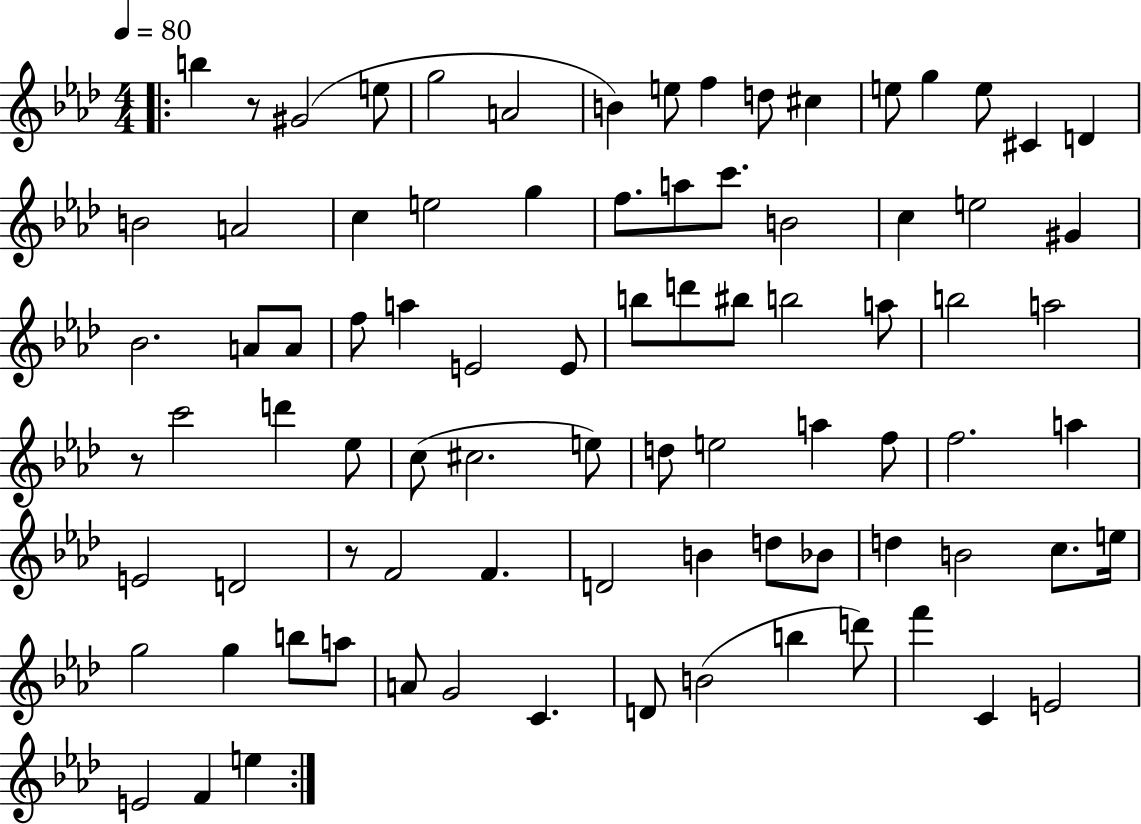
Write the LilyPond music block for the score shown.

{
  \clef treble
  \numericTimeSignature
  \time 4/4
  \key aes \major
  \tempo 4 = 80
  \repeat volta 2 { \bar ".|:" b''4 r8 gis'2( e''8 | g''2 a'2 | b'4) e''8 f''4 d''8 cis''4 | e''8 g''4 e''8 cis'4 d'4 | \break b'2 a'2 | c''4 e''2 g''4 | f''8. a''8 c'''8. b'2 | c''4 e''2 gis'4 | \break bes'2. a'8 a'8 | f''8 a''4 e'2 e'8 | b''8 d'''8 bis''8 b''2 a''8 | b''2 a''2 | \break r8 c'''2 d'''4 ees''8 | c''8( cis''2. e''8) | d''8 e''2 a''4 f''8 | f''2. a''4 | \break e'2 d'2 | r8 f'2 f'4. | d'2 b'4 d''8 bes'8 | d''4 b'2 c''8. e''16 | \break g''2 g''4 b''8 a''8 | a'8 g'2 c'4. | d'8 b'2( b''4 d'''8) | f'''4 c'4 e'2 | \break e'2 f'4 e''4 | }
}